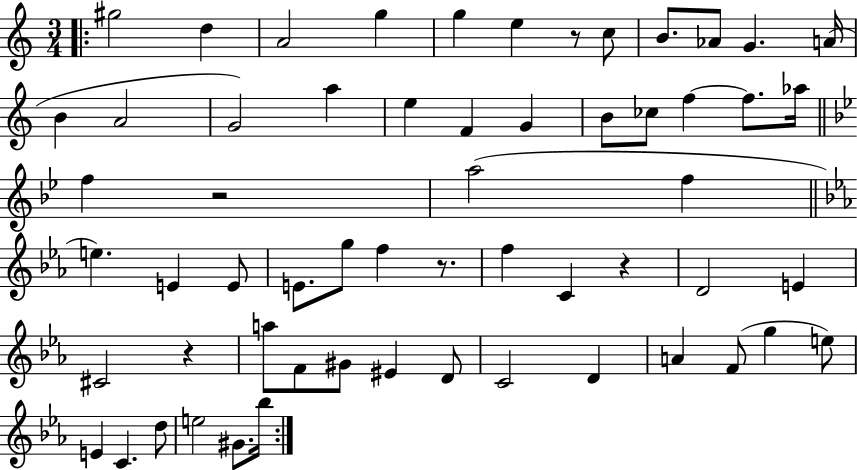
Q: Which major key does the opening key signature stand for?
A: C major